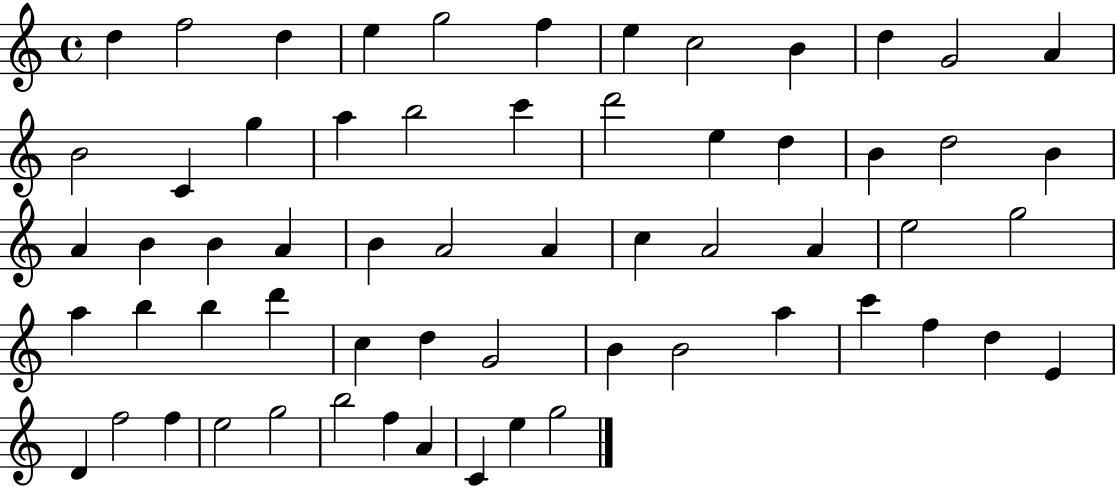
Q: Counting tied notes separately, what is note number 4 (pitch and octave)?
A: E5